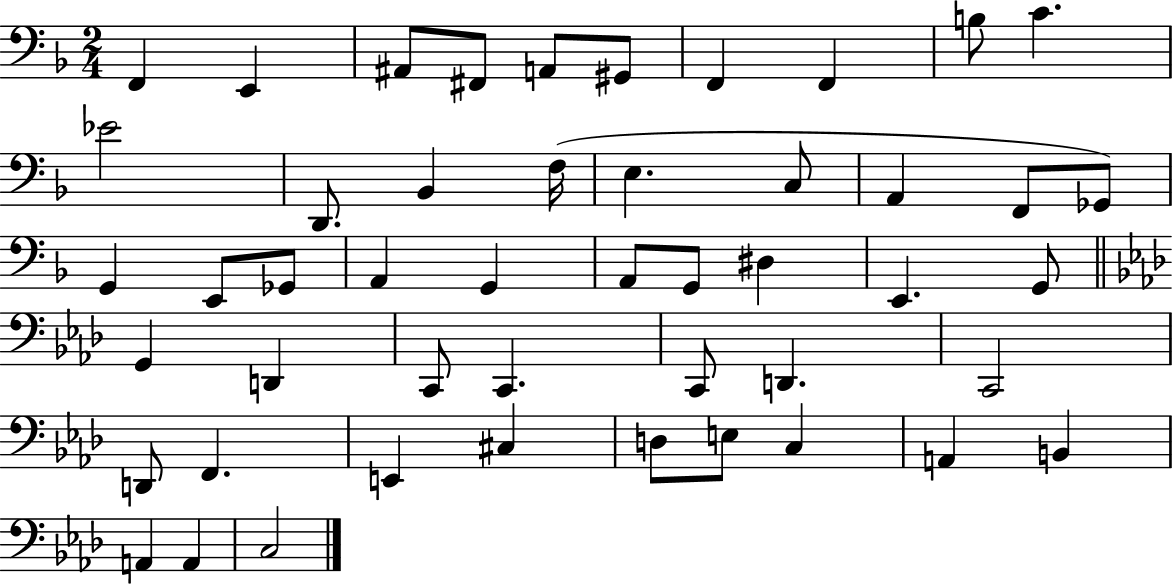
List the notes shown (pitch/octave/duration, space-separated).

F2/q E2/q A#2/e F#2/e A2/e G#2/e F2/q F2/q B3/e C4/q. Eb4/h D2/e. Bb2/q F3/s E3/q. C3/e A2/q F2/e Gb2/e G2/q E2/e Gb2/e A2/q G2/q A2/e G2/e D#3/q E2/q. G2/e G2/q D2/q C2/e C2/q. C2/e D2/q. C2/h D2/e F2/q. E2/q C#3/q D3/e E3/e C3/q A2/q B2/q A2/q A2/q C3/h